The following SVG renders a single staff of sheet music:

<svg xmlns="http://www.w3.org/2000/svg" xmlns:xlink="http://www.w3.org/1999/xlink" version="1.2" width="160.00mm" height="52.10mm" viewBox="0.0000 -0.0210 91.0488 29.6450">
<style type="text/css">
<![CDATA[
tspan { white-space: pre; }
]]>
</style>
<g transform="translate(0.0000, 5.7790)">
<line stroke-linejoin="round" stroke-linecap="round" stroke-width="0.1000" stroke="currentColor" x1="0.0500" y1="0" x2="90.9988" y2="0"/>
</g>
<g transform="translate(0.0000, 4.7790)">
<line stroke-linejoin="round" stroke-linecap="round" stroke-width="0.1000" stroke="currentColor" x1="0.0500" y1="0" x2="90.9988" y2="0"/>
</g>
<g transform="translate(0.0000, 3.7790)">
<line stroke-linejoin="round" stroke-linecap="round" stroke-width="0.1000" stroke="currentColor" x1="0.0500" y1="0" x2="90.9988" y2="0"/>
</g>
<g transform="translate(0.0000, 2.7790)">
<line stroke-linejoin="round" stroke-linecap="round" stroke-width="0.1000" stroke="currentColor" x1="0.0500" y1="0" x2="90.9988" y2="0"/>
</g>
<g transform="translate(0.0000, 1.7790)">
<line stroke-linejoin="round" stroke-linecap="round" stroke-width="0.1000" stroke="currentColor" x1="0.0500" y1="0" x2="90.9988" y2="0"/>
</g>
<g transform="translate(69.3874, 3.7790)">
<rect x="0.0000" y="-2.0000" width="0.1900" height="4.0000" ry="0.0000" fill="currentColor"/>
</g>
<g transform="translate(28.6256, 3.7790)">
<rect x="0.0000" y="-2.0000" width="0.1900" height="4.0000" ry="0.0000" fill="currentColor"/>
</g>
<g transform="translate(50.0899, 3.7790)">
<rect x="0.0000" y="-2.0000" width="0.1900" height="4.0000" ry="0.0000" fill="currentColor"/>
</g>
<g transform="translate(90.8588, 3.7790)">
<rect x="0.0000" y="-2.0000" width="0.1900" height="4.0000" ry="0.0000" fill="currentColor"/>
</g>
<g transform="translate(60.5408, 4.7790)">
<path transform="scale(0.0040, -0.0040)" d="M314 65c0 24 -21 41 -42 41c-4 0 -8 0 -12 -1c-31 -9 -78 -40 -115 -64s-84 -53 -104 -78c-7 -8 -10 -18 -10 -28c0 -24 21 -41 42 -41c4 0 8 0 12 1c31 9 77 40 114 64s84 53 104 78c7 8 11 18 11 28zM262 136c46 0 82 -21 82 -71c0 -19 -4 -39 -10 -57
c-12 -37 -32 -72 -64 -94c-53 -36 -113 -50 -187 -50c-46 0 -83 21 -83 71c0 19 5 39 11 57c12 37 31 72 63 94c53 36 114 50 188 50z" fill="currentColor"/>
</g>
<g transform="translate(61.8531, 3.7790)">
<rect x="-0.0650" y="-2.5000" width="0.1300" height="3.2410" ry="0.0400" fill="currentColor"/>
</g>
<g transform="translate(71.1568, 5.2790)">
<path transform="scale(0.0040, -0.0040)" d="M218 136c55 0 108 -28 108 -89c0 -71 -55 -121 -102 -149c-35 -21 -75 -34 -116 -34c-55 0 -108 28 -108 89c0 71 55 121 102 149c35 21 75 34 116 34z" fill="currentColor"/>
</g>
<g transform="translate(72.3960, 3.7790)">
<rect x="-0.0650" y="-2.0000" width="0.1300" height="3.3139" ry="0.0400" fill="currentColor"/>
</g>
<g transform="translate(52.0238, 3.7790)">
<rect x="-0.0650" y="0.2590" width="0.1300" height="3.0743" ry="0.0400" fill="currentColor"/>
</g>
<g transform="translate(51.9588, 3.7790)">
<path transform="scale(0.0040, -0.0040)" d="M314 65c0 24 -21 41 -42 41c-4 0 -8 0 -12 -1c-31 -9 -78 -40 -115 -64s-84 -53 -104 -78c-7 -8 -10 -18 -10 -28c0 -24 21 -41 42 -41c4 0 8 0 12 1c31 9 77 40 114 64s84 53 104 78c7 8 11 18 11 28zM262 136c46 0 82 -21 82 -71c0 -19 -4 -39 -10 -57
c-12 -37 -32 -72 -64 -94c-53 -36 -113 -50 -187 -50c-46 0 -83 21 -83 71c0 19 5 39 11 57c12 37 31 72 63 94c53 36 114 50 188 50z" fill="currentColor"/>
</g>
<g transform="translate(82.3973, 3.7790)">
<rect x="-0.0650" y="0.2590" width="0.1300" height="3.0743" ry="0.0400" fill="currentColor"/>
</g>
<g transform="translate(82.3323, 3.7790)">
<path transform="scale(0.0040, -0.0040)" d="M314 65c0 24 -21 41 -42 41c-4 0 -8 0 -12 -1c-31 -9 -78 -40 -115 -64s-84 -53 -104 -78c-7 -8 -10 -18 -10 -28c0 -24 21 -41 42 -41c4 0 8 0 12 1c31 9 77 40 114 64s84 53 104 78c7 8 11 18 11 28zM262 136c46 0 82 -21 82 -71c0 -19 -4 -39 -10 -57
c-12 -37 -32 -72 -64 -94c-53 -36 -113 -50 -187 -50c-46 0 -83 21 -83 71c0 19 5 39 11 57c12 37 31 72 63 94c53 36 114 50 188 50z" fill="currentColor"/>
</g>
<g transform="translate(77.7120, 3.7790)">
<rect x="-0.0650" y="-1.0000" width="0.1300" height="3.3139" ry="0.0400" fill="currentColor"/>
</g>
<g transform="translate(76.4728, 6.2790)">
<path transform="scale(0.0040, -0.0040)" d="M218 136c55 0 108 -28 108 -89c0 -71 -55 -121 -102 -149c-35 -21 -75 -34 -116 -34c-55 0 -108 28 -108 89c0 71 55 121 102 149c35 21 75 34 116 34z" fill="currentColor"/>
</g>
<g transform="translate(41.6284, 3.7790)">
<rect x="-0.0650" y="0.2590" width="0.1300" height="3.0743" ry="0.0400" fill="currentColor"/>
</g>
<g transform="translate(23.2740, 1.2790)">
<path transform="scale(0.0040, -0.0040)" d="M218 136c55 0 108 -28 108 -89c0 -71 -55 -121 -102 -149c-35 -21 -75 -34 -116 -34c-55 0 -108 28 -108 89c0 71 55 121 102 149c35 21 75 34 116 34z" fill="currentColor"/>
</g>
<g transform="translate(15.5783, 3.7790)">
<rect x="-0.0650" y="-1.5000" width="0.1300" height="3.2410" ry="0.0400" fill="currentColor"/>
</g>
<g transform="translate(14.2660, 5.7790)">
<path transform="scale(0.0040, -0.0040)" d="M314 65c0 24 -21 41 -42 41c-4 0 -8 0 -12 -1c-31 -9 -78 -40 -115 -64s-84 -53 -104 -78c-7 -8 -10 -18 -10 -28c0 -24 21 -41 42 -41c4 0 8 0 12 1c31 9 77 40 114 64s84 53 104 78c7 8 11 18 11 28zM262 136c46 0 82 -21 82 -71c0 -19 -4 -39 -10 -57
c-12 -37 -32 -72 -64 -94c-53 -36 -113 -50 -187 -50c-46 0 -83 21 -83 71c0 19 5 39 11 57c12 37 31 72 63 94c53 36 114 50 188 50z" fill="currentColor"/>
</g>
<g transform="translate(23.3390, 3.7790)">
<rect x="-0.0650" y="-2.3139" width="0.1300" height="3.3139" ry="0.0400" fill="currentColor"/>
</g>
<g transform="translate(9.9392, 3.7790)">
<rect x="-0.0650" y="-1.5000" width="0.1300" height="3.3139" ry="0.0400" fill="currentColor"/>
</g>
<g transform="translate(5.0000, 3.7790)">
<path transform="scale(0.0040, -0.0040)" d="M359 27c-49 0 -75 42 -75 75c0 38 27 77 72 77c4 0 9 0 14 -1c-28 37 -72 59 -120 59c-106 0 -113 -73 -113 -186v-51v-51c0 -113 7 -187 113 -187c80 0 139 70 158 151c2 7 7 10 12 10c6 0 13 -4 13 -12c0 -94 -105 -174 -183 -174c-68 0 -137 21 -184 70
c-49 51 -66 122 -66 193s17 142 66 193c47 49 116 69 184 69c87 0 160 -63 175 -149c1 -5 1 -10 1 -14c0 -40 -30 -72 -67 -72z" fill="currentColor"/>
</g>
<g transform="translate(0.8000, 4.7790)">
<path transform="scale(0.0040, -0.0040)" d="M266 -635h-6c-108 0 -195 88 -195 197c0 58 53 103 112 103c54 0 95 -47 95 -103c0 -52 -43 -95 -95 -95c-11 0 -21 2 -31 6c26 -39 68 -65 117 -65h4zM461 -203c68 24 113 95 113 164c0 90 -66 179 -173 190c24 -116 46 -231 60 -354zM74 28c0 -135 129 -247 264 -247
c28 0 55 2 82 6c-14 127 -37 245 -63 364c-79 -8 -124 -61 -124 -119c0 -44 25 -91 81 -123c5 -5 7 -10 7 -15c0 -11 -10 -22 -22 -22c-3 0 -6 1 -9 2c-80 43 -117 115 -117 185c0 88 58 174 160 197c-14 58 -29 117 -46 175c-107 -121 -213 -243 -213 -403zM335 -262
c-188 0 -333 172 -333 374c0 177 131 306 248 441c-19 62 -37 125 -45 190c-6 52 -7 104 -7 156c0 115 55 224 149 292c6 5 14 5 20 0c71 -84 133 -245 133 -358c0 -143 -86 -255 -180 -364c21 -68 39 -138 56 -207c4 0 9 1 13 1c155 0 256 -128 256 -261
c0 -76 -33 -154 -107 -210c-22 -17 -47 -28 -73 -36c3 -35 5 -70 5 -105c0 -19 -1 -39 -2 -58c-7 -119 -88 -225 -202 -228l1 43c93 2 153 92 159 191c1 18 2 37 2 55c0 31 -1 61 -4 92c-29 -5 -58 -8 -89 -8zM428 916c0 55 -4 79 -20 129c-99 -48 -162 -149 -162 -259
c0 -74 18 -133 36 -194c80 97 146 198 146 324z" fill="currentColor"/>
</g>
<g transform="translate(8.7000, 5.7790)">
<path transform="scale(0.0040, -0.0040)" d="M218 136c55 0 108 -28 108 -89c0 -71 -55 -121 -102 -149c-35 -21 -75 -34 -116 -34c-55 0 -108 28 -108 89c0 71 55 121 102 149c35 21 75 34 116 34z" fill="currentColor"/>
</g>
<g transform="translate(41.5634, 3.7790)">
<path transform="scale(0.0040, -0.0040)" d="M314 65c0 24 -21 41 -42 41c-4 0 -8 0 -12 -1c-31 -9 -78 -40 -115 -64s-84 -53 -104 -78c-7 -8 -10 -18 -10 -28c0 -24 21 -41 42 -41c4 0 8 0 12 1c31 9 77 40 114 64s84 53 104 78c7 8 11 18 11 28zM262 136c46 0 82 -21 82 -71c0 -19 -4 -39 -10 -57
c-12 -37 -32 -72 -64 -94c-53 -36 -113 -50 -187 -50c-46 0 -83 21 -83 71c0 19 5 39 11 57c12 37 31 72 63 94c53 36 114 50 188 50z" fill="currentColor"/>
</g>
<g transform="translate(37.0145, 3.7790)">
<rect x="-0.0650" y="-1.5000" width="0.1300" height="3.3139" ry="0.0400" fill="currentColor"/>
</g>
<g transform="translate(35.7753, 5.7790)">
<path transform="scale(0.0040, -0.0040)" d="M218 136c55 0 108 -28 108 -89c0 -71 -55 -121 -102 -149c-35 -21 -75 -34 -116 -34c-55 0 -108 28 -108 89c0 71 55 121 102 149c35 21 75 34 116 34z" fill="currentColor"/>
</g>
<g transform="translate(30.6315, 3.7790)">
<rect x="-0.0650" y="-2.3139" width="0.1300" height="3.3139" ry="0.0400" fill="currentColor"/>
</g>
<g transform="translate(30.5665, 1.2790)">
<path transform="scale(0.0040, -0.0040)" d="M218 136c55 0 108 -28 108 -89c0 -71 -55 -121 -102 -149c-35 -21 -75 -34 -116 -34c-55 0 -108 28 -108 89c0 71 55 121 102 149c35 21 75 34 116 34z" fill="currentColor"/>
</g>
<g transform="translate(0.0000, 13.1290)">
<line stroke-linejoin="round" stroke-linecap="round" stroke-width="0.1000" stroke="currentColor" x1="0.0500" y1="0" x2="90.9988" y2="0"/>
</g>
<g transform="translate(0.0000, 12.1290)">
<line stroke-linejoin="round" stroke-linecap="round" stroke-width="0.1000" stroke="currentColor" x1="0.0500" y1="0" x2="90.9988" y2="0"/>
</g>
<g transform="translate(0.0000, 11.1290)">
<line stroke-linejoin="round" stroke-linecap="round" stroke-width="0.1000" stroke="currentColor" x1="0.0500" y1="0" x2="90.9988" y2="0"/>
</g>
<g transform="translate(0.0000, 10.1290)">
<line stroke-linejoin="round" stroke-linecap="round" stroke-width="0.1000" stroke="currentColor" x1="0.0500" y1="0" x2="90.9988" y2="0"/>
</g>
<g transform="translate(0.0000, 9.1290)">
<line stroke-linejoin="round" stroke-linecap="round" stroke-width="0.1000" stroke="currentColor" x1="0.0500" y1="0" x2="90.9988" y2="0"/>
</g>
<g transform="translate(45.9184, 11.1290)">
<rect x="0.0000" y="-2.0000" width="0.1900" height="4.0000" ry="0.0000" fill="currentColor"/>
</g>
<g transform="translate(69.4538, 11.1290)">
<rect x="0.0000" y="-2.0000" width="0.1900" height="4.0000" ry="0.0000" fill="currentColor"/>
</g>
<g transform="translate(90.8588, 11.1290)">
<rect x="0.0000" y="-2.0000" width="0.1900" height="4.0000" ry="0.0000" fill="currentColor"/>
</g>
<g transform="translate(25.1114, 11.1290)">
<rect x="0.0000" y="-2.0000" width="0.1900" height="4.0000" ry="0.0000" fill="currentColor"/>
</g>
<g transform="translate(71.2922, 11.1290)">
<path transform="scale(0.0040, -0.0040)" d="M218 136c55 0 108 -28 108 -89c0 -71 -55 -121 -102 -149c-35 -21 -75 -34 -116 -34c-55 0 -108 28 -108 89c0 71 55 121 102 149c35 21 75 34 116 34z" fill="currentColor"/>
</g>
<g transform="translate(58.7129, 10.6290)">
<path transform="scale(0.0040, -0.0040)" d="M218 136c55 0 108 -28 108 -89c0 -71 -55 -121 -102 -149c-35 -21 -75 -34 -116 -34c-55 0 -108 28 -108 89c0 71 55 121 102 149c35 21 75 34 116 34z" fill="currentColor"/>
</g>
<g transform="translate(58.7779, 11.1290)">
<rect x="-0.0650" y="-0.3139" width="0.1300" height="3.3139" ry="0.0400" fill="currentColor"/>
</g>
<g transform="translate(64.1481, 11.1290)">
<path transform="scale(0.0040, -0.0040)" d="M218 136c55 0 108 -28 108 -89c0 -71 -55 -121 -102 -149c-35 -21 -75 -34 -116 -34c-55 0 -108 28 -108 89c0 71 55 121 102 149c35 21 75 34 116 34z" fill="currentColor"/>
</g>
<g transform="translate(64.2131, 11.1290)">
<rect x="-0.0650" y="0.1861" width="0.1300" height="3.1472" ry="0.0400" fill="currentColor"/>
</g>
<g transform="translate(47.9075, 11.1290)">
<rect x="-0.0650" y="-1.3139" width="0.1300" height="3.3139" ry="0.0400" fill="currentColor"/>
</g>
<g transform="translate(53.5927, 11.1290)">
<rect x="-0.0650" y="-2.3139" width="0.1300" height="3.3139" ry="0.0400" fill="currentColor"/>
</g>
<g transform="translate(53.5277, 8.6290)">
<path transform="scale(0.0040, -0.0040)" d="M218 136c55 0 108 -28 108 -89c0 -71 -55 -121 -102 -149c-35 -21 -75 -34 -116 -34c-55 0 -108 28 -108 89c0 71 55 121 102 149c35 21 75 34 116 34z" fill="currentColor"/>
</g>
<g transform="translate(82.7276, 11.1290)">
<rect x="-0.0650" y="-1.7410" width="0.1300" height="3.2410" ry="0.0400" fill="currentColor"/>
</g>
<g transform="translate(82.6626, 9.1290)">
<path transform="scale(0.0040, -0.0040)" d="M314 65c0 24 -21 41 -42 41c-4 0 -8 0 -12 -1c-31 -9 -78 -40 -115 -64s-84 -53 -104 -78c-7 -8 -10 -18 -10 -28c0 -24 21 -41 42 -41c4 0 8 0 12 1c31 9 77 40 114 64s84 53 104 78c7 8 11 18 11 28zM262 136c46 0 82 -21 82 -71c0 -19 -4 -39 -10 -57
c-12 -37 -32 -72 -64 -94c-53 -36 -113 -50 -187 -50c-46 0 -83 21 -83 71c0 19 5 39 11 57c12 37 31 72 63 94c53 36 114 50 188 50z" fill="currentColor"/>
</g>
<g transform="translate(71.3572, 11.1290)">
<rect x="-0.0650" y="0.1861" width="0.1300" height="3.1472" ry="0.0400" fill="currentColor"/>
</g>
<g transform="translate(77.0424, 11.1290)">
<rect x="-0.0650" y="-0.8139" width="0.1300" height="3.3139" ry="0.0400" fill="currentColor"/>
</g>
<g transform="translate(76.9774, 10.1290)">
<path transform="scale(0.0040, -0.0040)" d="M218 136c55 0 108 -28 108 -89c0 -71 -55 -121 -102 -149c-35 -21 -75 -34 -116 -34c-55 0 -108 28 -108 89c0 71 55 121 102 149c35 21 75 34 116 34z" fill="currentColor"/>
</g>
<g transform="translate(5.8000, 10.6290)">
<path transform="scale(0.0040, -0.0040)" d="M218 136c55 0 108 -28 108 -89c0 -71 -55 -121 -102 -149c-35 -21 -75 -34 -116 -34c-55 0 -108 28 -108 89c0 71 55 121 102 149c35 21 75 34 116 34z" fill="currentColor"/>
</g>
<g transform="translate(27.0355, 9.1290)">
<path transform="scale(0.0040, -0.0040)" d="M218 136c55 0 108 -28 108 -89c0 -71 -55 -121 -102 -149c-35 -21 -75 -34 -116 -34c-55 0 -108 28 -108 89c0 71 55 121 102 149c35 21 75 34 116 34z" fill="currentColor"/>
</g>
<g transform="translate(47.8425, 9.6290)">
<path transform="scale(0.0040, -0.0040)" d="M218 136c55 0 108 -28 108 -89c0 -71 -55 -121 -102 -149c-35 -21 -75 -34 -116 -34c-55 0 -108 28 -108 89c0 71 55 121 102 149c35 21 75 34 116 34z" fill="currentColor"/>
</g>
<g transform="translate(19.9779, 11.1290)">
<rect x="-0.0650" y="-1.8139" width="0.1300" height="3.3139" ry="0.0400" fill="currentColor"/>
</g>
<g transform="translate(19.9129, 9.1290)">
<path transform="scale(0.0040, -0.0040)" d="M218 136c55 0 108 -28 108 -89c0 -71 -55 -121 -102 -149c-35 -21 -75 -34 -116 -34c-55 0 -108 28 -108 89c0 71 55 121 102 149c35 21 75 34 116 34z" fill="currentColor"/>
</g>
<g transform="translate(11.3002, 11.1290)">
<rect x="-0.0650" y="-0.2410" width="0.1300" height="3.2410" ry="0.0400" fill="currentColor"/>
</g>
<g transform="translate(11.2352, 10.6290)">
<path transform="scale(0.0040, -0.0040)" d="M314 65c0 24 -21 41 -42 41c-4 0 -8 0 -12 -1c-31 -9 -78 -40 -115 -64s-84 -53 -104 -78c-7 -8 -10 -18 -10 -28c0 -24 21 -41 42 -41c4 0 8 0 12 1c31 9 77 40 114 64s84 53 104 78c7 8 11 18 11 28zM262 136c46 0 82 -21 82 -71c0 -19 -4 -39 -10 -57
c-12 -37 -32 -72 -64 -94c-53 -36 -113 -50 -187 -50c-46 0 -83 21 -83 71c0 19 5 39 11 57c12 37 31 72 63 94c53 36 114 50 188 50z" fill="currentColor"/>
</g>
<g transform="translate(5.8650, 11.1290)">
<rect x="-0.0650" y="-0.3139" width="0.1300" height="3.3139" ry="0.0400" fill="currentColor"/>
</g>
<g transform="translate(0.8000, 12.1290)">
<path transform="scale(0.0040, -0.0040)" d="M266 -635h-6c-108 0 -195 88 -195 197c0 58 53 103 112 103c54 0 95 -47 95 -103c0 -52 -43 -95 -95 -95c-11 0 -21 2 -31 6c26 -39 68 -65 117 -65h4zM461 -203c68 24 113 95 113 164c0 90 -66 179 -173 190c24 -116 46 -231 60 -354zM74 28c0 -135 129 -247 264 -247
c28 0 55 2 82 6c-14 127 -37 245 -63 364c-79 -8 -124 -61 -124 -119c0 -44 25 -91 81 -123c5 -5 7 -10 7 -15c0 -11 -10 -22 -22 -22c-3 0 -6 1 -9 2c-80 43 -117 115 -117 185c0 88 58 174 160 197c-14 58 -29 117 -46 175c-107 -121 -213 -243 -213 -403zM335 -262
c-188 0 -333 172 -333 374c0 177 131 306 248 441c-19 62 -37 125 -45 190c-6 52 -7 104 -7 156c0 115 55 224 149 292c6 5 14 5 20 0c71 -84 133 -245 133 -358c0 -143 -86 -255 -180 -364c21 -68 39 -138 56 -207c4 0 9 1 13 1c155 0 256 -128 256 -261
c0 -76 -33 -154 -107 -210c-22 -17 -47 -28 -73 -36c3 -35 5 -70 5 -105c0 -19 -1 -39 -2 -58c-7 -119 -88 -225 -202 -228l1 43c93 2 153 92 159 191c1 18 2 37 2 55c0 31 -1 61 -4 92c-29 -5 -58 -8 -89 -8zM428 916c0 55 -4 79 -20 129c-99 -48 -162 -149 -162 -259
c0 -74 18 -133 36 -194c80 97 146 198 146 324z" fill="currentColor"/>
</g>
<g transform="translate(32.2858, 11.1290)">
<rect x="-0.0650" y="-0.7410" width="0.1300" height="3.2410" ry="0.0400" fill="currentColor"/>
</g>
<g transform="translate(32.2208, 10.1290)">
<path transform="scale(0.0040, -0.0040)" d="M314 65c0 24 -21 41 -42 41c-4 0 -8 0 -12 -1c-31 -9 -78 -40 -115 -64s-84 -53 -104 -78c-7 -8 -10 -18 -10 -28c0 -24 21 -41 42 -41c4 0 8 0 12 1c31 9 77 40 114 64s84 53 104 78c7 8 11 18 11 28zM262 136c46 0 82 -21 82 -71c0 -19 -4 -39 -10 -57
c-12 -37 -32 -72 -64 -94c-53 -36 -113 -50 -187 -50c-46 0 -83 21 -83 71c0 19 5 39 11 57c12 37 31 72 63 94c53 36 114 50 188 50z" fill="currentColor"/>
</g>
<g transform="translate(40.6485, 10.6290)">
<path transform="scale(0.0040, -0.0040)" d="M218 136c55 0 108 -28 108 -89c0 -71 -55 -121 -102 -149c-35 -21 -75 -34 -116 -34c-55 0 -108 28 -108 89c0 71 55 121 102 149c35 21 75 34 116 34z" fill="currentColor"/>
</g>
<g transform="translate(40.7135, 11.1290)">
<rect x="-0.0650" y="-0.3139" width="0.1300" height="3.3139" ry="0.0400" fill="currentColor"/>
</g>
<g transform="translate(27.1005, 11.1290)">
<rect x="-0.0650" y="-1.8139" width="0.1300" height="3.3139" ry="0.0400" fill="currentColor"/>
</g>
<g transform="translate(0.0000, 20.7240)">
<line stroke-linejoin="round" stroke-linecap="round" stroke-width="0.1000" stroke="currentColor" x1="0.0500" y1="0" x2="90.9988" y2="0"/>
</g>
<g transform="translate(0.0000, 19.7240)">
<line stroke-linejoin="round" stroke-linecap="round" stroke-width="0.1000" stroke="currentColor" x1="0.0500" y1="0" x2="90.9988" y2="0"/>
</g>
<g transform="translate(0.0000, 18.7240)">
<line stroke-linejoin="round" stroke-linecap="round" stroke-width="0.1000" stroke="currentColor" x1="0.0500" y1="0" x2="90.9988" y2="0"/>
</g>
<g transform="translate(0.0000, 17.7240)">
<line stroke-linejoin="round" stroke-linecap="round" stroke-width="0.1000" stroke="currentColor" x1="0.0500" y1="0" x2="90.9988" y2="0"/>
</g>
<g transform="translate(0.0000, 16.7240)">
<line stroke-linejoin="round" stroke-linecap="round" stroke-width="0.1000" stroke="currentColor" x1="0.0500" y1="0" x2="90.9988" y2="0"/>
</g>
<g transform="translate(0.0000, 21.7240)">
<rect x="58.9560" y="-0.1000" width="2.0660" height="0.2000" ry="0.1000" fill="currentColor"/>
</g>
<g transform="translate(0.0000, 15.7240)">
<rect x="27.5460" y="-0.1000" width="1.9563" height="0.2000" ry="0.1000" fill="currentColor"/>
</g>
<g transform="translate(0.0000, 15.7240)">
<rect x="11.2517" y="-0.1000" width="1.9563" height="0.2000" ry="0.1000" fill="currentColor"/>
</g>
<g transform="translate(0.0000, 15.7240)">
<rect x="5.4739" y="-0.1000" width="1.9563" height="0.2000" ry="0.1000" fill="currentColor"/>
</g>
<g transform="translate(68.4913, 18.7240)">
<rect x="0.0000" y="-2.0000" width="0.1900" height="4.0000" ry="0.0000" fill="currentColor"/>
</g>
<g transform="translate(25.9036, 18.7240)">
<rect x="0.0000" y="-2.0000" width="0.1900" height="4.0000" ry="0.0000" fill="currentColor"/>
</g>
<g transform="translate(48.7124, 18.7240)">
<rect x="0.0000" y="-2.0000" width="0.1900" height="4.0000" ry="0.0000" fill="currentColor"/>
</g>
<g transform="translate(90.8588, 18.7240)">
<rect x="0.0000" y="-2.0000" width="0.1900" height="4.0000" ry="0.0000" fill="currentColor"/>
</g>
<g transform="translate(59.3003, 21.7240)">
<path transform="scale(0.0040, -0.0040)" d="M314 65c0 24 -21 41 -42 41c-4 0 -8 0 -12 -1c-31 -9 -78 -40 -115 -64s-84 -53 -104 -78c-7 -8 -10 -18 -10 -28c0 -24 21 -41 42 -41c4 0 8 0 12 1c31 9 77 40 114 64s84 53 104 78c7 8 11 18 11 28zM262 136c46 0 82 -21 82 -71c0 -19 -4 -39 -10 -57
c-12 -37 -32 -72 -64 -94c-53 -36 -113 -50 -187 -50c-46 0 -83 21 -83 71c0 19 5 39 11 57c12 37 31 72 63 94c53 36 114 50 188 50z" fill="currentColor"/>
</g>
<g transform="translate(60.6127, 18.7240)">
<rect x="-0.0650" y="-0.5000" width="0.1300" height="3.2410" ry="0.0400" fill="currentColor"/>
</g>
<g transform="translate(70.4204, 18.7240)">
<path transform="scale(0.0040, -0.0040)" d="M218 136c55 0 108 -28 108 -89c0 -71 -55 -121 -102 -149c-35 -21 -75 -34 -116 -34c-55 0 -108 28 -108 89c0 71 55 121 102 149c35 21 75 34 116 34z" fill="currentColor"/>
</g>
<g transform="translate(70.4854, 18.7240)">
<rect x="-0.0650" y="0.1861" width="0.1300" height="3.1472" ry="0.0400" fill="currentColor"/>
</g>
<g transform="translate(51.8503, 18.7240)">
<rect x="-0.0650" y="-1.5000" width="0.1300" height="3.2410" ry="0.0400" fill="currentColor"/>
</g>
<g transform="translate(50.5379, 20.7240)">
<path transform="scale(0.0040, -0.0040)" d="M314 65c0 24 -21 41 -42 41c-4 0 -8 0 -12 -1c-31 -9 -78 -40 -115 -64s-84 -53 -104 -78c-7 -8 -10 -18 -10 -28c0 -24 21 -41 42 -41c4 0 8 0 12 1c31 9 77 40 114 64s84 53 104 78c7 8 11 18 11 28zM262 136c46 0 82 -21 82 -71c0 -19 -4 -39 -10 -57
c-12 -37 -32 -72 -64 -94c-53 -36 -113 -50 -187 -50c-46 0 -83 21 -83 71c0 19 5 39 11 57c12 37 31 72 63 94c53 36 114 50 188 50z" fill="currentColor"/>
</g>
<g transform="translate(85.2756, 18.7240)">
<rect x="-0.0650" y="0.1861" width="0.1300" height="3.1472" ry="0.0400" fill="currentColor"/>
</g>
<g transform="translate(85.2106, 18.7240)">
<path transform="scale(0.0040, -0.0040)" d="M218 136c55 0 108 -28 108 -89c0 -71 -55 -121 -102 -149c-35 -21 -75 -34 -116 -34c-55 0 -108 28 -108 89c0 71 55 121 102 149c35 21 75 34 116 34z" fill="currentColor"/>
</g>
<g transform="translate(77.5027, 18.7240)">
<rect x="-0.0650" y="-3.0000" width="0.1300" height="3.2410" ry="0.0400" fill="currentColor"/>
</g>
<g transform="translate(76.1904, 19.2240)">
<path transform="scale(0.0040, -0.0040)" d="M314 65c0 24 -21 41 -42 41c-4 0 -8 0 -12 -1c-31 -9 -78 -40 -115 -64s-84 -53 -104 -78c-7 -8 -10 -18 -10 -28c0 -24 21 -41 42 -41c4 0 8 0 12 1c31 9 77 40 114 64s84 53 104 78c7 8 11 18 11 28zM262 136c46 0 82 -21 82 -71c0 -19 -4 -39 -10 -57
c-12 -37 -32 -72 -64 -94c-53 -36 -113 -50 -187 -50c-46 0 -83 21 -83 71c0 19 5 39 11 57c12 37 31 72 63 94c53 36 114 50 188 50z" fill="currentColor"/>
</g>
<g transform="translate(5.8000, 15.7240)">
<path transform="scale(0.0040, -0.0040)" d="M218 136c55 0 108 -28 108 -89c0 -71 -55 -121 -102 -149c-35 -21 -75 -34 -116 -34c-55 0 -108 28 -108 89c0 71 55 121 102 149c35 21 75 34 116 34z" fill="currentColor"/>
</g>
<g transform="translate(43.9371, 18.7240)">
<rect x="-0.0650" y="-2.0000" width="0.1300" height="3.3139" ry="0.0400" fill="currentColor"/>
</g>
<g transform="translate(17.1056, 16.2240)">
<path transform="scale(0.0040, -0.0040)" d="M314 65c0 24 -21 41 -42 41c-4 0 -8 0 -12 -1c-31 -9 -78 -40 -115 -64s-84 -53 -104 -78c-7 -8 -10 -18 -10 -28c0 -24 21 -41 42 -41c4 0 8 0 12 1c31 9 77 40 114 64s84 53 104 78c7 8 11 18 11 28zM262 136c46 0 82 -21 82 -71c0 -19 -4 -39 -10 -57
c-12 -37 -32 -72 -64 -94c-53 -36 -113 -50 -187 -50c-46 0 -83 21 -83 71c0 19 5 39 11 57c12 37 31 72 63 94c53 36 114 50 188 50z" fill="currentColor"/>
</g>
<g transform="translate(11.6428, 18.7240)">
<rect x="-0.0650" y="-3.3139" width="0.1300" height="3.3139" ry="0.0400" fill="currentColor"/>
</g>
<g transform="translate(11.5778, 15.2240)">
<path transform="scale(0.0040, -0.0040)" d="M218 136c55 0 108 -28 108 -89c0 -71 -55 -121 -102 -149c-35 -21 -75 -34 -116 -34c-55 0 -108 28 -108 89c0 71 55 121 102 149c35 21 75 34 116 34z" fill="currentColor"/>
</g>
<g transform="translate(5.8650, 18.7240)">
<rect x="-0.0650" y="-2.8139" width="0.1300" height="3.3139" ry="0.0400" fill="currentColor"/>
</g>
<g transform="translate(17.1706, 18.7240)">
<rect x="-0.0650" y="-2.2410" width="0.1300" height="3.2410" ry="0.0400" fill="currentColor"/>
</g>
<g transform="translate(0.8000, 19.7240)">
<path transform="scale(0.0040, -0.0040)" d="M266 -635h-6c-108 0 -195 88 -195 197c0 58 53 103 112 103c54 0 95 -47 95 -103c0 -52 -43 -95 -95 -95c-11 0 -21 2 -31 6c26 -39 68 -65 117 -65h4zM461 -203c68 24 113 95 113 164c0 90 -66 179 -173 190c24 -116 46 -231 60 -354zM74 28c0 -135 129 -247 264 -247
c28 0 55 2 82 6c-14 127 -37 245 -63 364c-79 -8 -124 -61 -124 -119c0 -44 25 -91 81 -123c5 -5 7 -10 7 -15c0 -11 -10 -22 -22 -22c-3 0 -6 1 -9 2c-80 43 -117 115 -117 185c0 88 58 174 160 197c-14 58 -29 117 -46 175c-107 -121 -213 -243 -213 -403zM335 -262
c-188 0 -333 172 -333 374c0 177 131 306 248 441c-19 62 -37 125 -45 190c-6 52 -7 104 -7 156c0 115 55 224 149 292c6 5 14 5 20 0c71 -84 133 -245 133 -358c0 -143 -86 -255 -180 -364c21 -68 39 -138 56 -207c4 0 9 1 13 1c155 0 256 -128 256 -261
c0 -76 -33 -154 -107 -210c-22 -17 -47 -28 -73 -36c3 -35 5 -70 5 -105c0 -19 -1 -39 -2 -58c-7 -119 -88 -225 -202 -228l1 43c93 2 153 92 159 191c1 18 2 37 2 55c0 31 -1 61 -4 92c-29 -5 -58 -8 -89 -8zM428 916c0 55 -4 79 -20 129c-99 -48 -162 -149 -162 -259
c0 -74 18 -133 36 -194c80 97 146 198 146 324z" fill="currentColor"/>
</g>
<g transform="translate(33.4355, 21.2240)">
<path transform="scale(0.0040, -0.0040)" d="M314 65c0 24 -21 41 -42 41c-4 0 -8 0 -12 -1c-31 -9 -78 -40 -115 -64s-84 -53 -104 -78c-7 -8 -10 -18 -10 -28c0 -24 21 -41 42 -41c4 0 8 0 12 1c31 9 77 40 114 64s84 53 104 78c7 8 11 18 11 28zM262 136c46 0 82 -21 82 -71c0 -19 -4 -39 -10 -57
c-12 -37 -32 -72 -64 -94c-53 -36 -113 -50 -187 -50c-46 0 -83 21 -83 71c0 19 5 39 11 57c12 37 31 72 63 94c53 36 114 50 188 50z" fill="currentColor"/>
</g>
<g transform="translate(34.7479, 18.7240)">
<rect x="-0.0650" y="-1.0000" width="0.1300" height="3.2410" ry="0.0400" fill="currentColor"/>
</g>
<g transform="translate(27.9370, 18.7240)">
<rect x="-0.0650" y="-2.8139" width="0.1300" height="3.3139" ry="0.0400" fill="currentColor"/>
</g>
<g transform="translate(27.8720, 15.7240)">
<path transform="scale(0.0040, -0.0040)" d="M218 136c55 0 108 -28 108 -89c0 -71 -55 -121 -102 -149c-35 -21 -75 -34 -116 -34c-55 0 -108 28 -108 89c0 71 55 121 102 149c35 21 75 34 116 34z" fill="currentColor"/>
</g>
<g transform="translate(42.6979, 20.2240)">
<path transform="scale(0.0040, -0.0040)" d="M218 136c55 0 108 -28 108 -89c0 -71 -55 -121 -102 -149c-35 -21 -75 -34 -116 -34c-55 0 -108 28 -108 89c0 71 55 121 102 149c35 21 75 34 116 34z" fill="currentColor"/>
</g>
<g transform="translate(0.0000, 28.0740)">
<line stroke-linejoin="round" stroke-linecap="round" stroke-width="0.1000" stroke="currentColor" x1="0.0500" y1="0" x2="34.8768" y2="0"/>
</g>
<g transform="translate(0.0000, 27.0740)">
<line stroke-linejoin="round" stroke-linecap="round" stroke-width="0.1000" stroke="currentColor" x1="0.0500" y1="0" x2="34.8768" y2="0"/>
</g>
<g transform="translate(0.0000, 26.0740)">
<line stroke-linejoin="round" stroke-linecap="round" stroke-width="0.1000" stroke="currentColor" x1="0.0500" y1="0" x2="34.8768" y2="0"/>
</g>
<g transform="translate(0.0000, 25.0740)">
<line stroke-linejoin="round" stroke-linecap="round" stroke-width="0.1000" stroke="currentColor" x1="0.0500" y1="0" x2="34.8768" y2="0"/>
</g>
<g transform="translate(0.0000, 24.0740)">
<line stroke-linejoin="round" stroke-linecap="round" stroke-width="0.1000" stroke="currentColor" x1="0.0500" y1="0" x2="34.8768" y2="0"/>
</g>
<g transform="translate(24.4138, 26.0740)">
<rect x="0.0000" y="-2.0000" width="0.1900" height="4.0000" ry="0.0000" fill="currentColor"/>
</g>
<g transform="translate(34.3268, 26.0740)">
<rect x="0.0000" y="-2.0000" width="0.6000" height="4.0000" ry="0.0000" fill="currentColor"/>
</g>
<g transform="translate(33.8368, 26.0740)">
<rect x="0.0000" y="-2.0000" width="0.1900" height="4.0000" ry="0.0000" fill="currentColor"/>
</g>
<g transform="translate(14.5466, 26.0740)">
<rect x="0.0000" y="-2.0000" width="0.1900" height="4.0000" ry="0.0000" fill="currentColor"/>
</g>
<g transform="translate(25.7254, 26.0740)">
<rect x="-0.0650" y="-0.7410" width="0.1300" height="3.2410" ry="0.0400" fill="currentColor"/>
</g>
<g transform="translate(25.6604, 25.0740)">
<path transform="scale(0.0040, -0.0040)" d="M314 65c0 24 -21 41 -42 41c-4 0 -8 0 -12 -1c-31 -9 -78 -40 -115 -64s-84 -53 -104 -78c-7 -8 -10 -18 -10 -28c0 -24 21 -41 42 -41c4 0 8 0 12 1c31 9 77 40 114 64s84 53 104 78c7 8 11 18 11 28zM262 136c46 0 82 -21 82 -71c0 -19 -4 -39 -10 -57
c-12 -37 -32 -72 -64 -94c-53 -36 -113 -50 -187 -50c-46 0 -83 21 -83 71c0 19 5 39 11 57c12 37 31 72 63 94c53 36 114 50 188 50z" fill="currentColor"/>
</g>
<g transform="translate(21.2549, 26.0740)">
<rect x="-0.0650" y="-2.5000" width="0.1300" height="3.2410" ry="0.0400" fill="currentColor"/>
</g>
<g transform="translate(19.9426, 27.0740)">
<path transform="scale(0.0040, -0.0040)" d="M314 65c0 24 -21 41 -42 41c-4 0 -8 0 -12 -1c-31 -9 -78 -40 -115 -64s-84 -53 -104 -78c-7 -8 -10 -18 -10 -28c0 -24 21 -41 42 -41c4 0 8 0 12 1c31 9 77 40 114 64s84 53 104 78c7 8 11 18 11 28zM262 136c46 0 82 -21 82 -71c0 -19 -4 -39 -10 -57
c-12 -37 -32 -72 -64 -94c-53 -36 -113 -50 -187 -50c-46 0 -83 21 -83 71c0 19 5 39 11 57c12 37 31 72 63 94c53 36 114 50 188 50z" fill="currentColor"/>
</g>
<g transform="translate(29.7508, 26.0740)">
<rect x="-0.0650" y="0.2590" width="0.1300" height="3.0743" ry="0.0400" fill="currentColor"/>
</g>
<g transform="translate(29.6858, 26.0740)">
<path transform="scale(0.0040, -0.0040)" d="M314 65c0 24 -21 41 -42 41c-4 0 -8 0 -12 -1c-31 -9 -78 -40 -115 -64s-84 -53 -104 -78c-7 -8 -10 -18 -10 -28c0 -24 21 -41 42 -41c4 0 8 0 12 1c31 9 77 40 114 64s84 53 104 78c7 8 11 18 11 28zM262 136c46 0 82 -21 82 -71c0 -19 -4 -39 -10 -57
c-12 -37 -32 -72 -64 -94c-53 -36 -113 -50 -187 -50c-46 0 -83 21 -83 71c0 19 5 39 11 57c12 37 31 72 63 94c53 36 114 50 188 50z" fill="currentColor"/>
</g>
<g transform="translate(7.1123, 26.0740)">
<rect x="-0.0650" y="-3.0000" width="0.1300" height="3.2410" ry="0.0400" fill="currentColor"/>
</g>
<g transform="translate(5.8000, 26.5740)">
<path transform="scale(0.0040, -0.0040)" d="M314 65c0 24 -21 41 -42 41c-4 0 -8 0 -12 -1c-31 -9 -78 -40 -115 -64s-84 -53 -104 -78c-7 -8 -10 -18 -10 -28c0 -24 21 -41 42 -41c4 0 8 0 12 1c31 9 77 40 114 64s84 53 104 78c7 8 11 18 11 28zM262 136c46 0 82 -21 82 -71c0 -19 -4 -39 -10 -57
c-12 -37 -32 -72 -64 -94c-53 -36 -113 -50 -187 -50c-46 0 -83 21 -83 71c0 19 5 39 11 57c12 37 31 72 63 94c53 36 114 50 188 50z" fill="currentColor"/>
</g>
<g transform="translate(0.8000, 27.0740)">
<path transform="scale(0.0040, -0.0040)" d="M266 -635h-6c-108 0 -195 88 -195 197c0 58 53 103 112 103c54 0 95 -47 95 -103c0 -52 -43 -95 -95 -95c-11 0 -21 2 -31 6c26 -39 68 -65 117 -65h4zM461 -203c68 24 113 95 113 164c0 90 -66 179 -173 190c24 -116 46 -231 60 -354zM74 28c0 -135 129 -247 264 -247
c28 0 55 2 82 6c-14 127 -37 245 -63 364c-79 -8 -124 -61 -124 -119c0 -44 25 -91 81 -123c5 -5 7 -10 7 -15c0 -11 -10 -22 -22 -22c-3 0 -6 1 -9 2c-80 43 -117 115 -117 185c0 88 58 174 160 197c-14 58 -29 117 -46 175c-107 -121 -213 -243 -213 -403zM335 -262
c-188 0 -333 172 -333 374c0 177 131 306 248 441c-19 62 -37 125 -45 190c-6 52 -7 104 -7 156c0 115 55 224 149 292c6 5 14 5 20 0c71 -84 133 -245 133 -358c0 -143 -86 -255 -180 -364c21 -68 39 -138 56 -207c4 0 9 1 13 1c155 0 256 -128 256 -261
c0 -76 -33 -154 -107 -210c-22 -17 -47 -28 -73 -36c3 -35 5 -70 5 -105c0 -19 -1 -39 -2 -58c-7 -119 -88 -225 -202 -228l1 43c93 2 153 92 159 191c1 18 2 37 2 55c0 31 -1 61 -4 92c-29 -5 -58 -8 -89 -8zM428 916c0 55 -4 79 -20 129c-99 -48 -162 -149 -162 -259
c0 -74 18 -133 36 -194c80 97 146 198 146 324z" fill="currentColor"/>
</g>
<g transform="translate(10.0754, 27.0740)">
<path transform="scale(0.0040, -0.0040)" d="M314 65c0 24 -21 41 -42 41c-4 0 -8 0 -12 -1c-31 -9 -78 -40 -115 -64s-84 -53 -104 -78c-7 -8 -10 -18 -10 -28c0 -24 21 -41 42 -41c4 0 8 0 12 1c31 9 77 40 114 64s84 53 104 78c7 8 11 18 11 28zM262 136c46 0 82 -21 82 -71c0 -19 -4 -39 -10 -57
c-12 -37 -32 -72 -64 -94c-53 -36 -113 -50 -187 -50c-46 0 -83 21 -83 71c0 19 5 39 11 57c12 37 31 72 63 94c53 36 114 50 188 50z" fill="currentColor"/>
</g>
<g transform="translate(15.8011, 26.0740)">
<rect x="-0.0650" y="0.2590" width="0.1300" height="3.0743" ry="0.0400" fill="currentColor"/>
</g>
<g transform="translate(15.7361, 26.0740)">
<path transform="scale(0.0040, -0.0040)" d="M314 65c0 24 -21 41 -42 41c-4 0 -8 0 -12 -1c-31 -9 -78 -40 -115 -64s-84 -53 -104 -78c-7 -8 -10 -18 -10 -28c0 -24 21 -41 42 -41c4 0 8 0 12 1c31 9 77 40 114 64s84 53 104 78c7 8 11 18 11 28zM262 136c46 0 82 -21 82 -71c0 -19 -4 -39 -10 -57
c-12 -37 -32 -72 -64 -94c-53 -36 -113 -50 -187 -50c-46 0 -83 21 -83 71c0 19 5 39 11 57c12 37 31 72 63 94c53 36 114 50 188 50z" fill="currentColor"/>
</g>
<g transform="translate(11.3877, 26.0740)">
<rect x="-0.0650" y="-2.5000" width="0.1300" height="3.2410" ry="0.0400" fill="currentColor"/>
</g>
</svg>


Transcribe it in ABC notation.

X:1
T:
M:C
L:1/8
K:C
E2 E4 g2 | g2 E2 B4 | B4 G4 | F2 D2 B4 |
c2 c4 f2 | f2 d4 c2 | e2 g2 c2 B2 | B2 d2 f4 |
a2 b2 g4 | a2 D4 F2 | E4 C4 | B2 A4 B2 |
A4 G4 | B4 G4 | d4 B4 |]